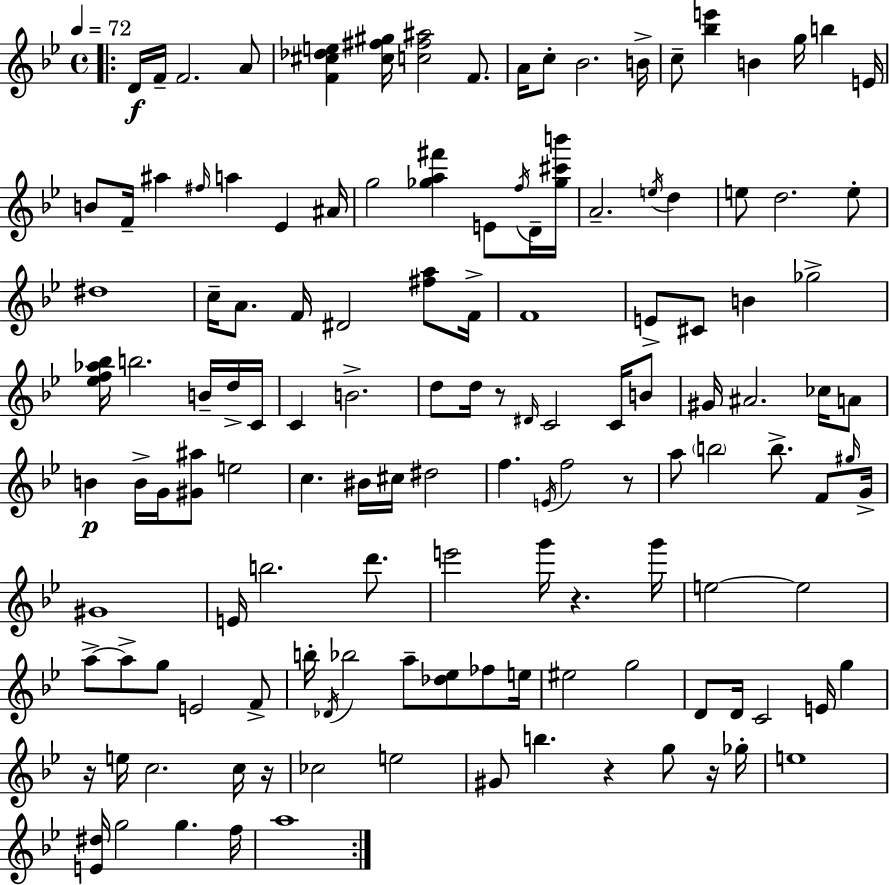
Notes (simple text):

D4/s F4/s F4/h. A4/e [F4,C#5,Db5,E5]/q [C#5,F#5,G#5]/s [C5,F#5,A#5]/h F4/e. A4/s C5/e Bb4/h. B4/s C5/e [Bb5,E6]/q B4/q G5/s B5/q E4/s B4/e F4/s A#5/q {F#5/s} A5/q Eb4/q A#4/s G5/h [Gb5,A5,F#6]/q E4/e {F5/s} D4/s [Gb5,C#6,B6]/s A4/h. {E5/s} D5/q E5/e D5/h. E5/e D#5/w C5/s A4/e. F4/s D#4/h [F#5,A5]/e F4/s F4/w E4/e C#4/e B4/q Gb5/h [Eb5,F5,Ab5,Bb5]/s B5/h. B4/s D5/s C4/s C4/q B4/h. D5/e D5/s R/e {D#4/s} C4/h C4/s B4/e G#4/s A#4/h. Cb5/s A4/e B4/q B4/s G4/s [G#4,A#5]/e E5/h C5/q. B#4/s C#5/s D#5/h F5/q. {E4/s} F5/h R/e A5/e B5/h B5/e. F4/e {G#5/s} G4/s G#4/w E4/s B5/h. D6/e. E6/h G6/s R/q. G6/s E5/h E5/h A5/e A5/e G5/e E4/h F4/e B5/s {Db4/s} Bb5/h A5/e [Db5,Eb5]/e Fb5/e E5/s E#5/h G5/h D4/e D4/s C4/h E4/s G5/q R/s E5/s C5/h. C5/s R/s Cb5/h E5/h G#4/e B5/q. R/q G5/e R/s Gb5/s E5/w [E4,D#5]/s G5/h G5/q. F5/s A5/w